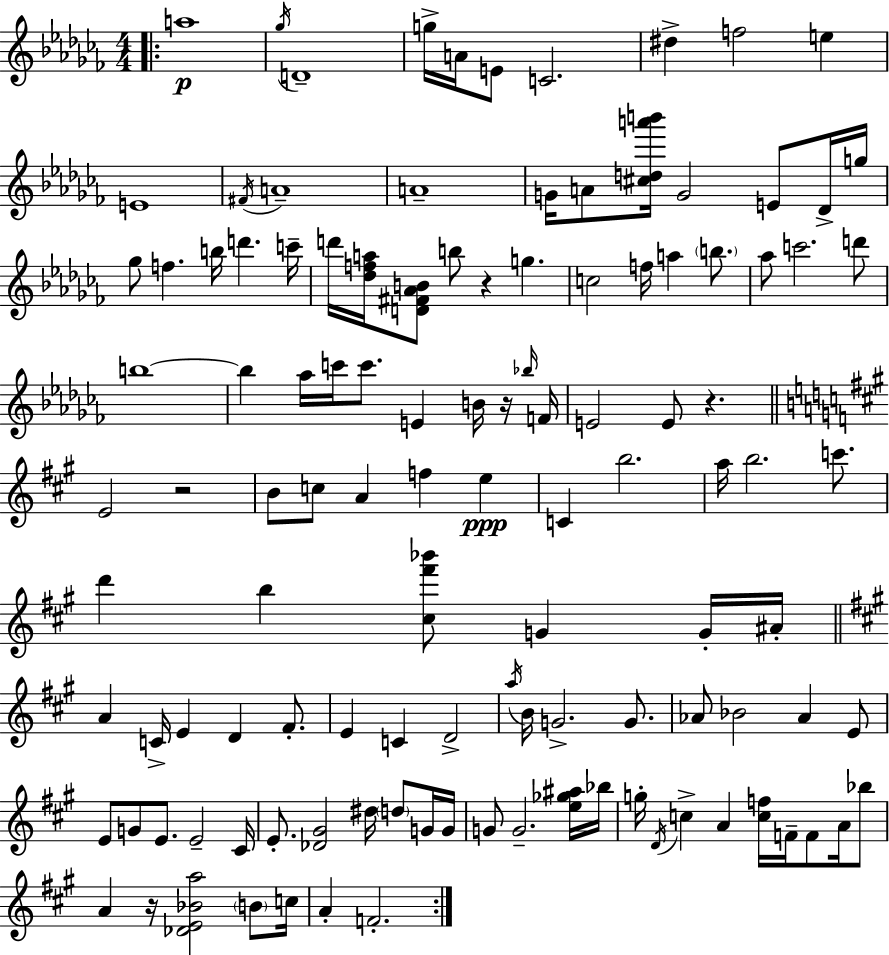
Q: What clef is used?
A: treble